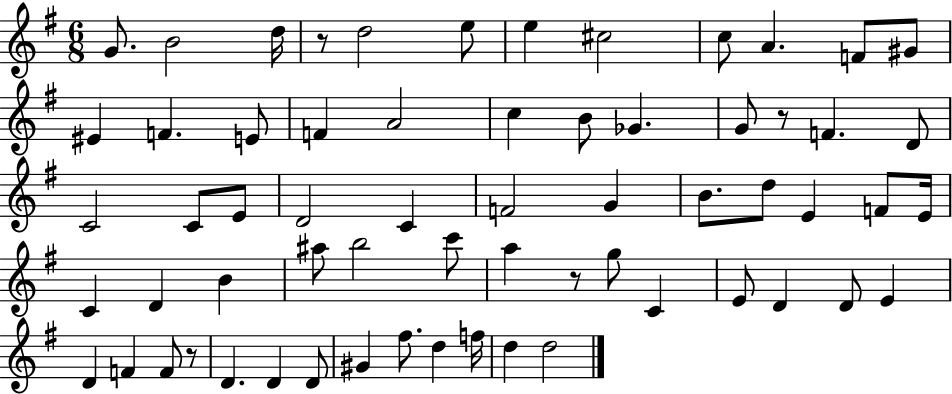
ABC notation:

X:1
T:
M:6/8
L:1/8
K:G
G3/2 B4 d/2 | z d4 e | e2 ^c4 | c A3 =F ^G |
^E2 =F3 =E | =F2 A4 | c2 B _G3 | G z =F3 D |
C4 C E | D4 C2 | =F4 G2 | B3/2 d E2 =F E/2 |
C2 D2 B2 | ^a b4 c' | a2 z g C2 | E D2 D E2 |
D2 =F2 =F z | D3 D2 D | ^G2 f3/2 d2 =f/2 | d2 d4 |]